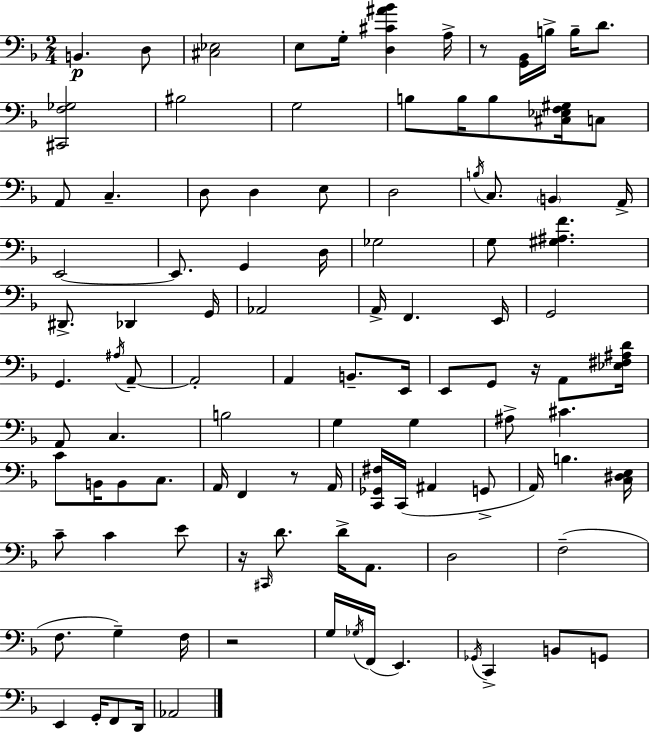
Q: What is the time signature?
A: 2/4